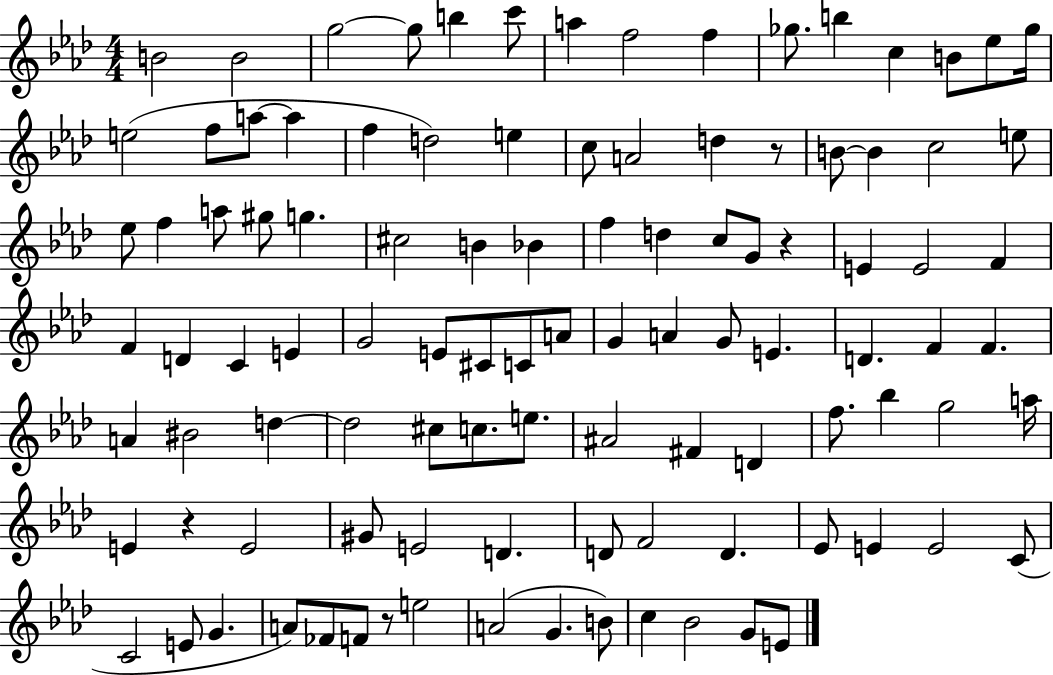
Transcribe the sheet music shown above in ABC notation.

X:1
T:
M:4/4
L:1/8
K:Ab
=B4 =B4 | g4- g =b2 c' | =a2 f4 f2 | _g3/2 =b2 c2 =B e _g/2 |
(=e4 f =a- =a2 | f2 =d4) =e2 | c =A4 =d2 z | =B- =B2 c4 =e |
e f2 =a ^g =g3 | ^c4 =B2 _B2 | f2 =d2 c G z2 | =E2 =E4 F2 |
F2 =D2 C2 =E2 | G4 =E ^C =C =A | G2 =A2 G =E3 | =D3 F2 F3 |
=A2 ^B4 =d2- | =d4 ^c =c3/2 =e3/2 | ^A4 ^F2 =D2 | f3/2 b2 g4 =a/2 |
=E2 z2 =E4 | ^G =E4 =D3 | =D F4 =D3 | E =E2 =E4 (C |
C4 =E G3 | =A) _F =F z =e4 | (=A4 G3 =B) | c2 B4 G =E |]